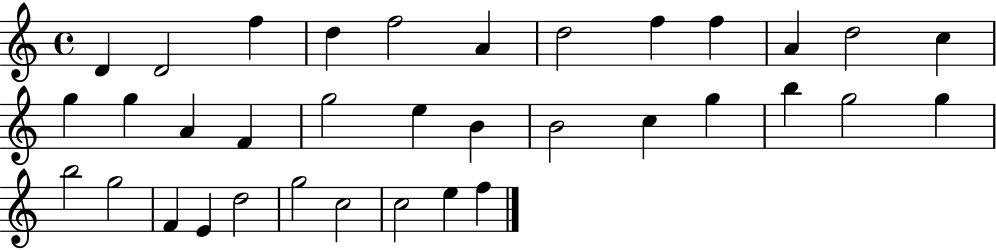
X:1
T:
M:C
L:1/8
K:C
D2 D4 f2 | d2 f4 A2 | d4 f2 f2 | A2 d4 c2 |
g2 g2 A2 F2 | g4 e2 B2 | B4 c2 g2 | b2 g4 g2 |
b4 g4 | F2 E2 d4 | g4 c4 | c4 e2 f2 |]